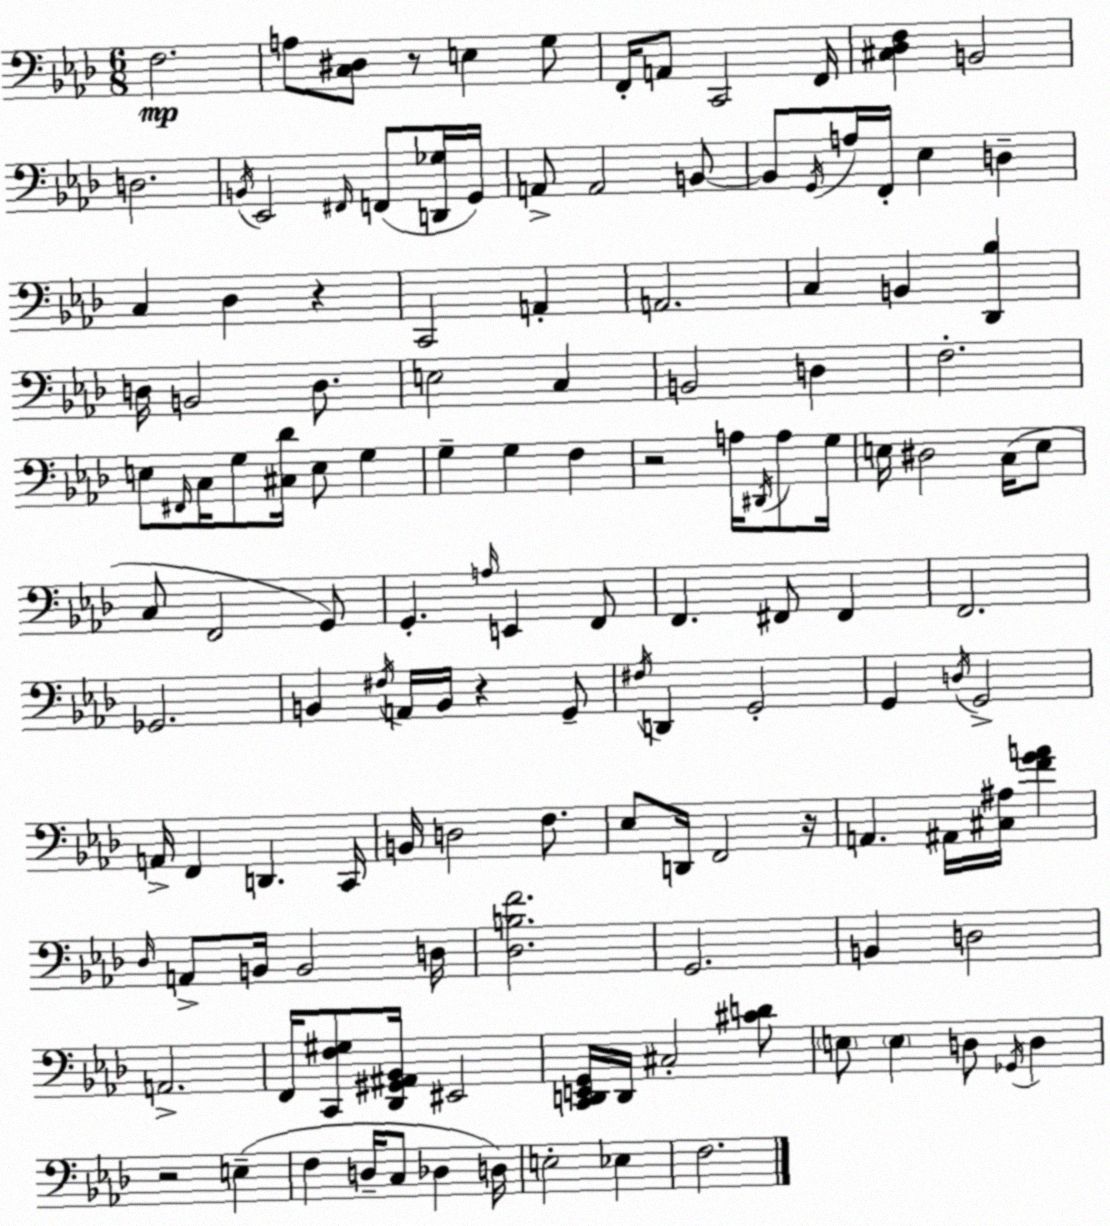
X:1
T:
M:6/8
L:1/8
K:Ab clef=bass
!mp!F,6 | =A, [C,^D,] z =E,2 G, | .F,,/2 =A,, C,,4 F,,/2 | [^C,D,F,]2 =B,,4 |
=D,6 | {/=B,,/2} E,,4 {^F,,/2} (=F,, [=D,,_G,]/2 =G,,/2) | !accent!=A,, =A,,4 =B,,- | =B,, {/G,,/2} =A,/2 .F,,/2 E,2 !tenuto!=D,2 |
C,2 D,2 z2 | C,,4 .=A,,2 | =A,,6 | C,2 =B,,2 [D,,_B,]2 |
=D,/2 =B,,4 =D,3/2 | =E,4 C,2 | =B,,4 =D,2 | .F,6 |
=E, {^F,,/2} C,/2 G, [^C,D]/2 =E, G,2 | !tenuto!G,2 G,2 F,2 | z4 =A,/2 {/^D,,/2} =A, G,/2 | =E,/2 ^D,4 (C,/2 =E, |
C, F,,4 G,,) | .G,,3 {=A,/2} =E,,2 F,, | F,,3 ^F,, ^F,,2 | F,,6 |
_G,,6 | =B,,2 {/^F,/2} =A,,/2 =B,,/2 z2 !tenuto!G,, | {/^F,/2} =D,,2 .G,,4 | G,,2 {/=D,/2} !accent!G,,4 |
!accent!=A,,/2 F,,2 =D,,3 C,,/2 | =B,,/2 =D,4 F,3/2 | E, =D,,/2 F,,4 z/2 | =A,,3 ^A,,/2 [^C,^A,]/2 [FG=A]2 |
{D,/2} !accent!=A,, =B,,/2 =B,,4 =D,/2 | [D,=B,F]6 | G,,6 | =B,,2 =D,4 |
!accent!=A,,6 | F,,/2 [C,,F,^G,] [D,,^G,,^A,,B,,]/2 ^E,,4 | [C,,=D,,=E,,G,,]/2 =D,,/2 .^C,4 [^C=D] | =E, =E,2 =D, {/_G,,/2} =D,2 |
z4 (!tenuto!=E,2 | F,2 !tenuto!=D,/2 C, _D,2 =D,/2) | .=E,4 _E,2 | F,6 |]